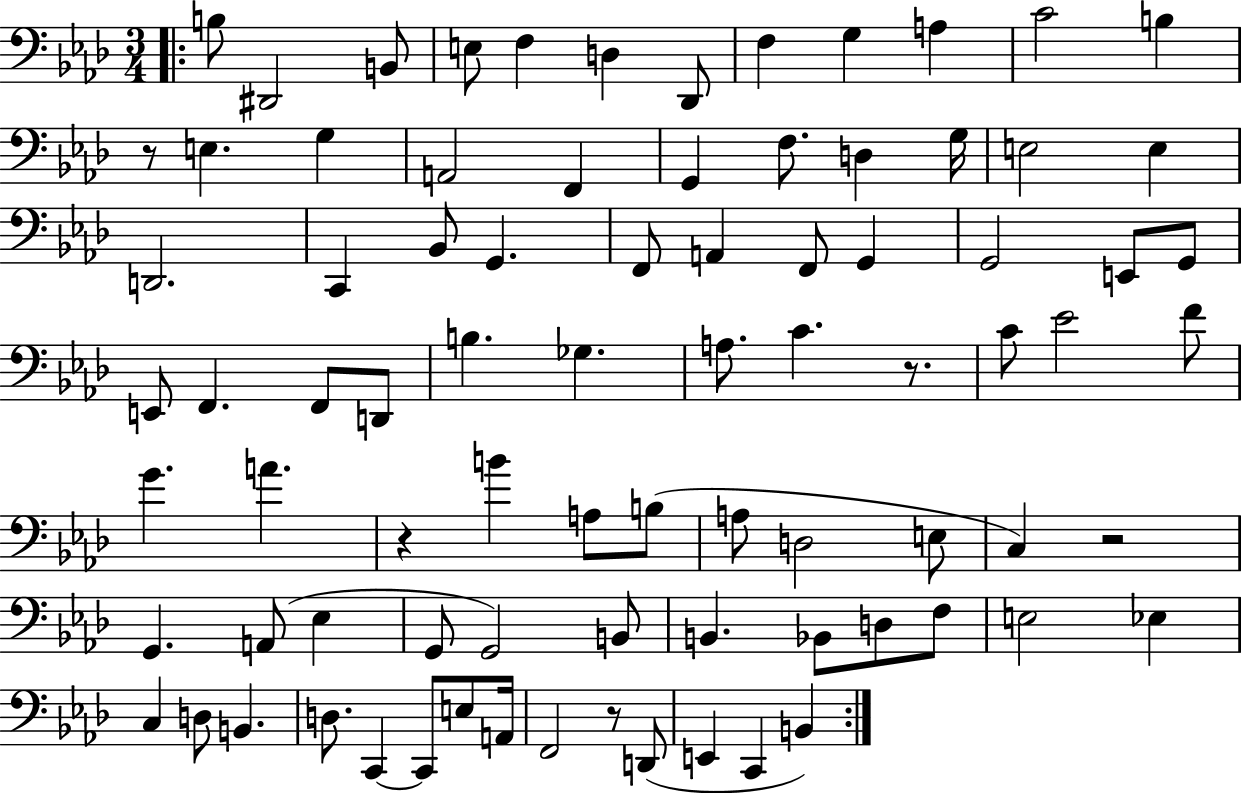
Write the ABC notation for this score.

X:1
T:
M:3/4
L:1/8
K:Ab clef=bass
|: =B, ^D,,4 =B,, | =E, F,2 =D,2 _D,, | F,2 G,2 =A,2 | C4 =B,2 |
z =E,3 G,2 | =A,,4 F,,2 | G,,2 F,3/2 =D,2 G,/2 | =E,4 =E,2 |
=D,,6 | C,,2 B,, G,,3 | F,, =A,,2 F,, G,,2 | G,,4 =E,, G,, |
=E,, F,,3 F,, =D,, | =B,3 _G,3 | =A,3/2 C3 z3/2 | C E4 F |
G3 =A3 | z2 =B2 =A, (=B, | =A, =D,4 =E, | C,2) z4 |
G,,3 (=A,, E,2 | G,, G,,4) =B,, | =B,,3 _B,, =D, F, | =E,4 _E,2 |
C,2 =D, =B,,3 | =D,3/2 C,,2- C,, =E, =A,,/2 | F,,4 z (=D,, | =E,,2 C,,2 =B,,2) :|